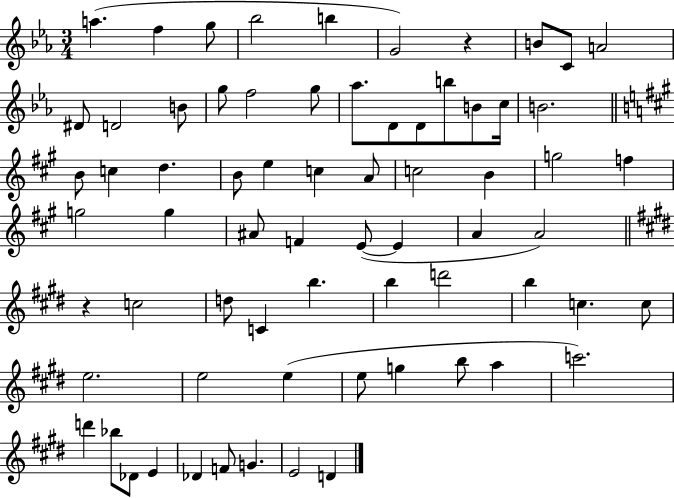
A5/q. F5/q G5/e Bb5/h B5/q G4/h R/q B4/e C4/e A4/h D#4/e D4/h B4/e G5/e F5/h G5/e Ab5/e. D4/e D4/e B5/e B4/e C5/s B4/h. B4/e C5/q D5/q. B4/e E5/q C5/q A4/e C5/h B4/q G5/h F5/q G5/h G5/q A#4/e F4/q E4/e E4/q A4/q A4/h R/q C5/h D5/e C4/q B5/q. B5/q D6/h B5/q C5/q. C5/e E5/h. E5/h E5/q E5/e G5/q B5/e A5/q C6/h. D6/q Bb5/e Db4/e E4/q Db4/q F4/e G4/q. E4/h D4/q